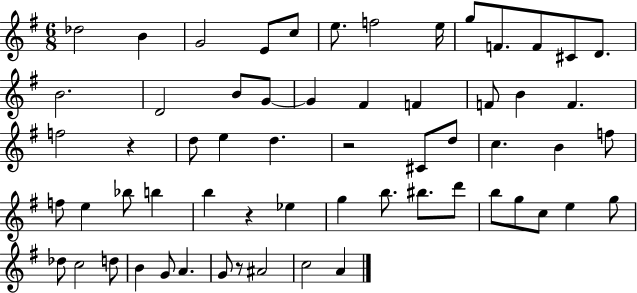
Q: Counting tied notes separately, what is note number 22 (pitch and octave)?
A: B4